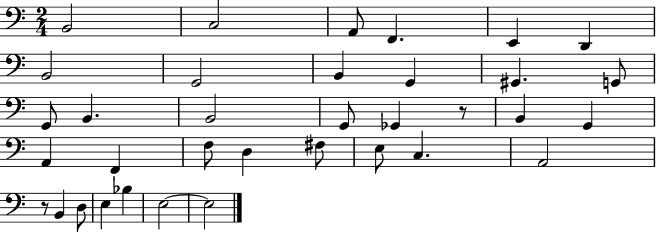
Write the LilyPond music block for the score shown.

{
  \clef bass
  \numericTimeSignature
  \time 2/4
  \key c \major
  b,2 | c2 | a,8 f,4. | e,4 d,4 | \break b,2 | g,2 | b,4 g,4 | gis,4. g,8 | \break g,8 b,4. | b,2 | g,8 ges,4 r8 | b,4 g,4 | \break a,4 f,4 | f8 d4 fis8 | e8 c4. | a,2 | \break r8 b,4 d8 | e4 bes4 | e2~ | e2 | \break \bar "|."
}